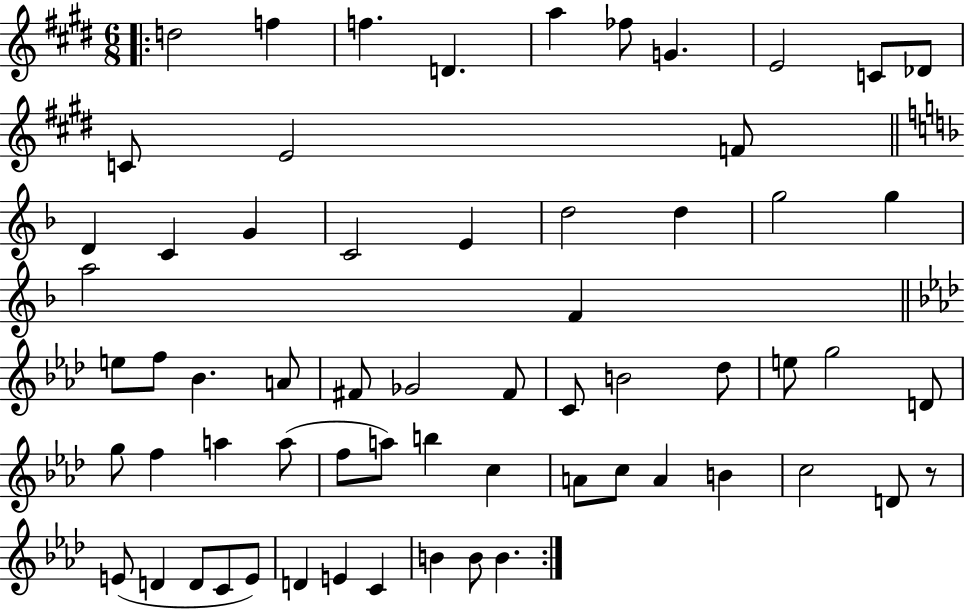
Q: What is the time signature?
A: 6/8